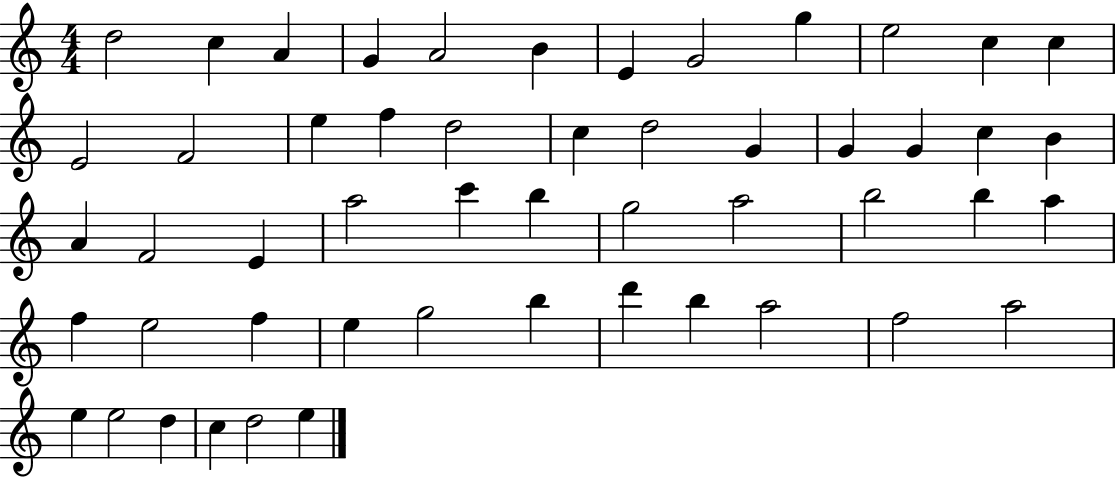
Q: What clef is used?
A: treble